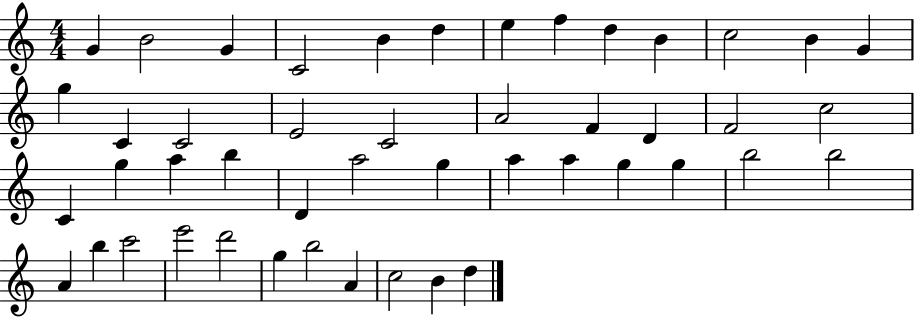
{
  \clef treble
  \numericTimeSignature
  \time 4/4
  \key c \major
  g'4 b'2 g'4 | c'2 b'4 d''4 | e''4 f''4 d''4 b'4 | c''2 b'4 g'4 | \break g''4 c'4 c'2 | e'2 c'2 | a'2 f'4 d'4 | f'2 c''2 | \break c'4 g''4 a''4 b''4 | d'4 a''2 g''4 | a''4 a''4 g''4 g''4 | b''2 b''2 | \break a'4 b''4 c'''2 | e'''2 d'''2 | g''4 b''2 a'4 | c''2 b'4 d''4 | \break \bar "|."
}